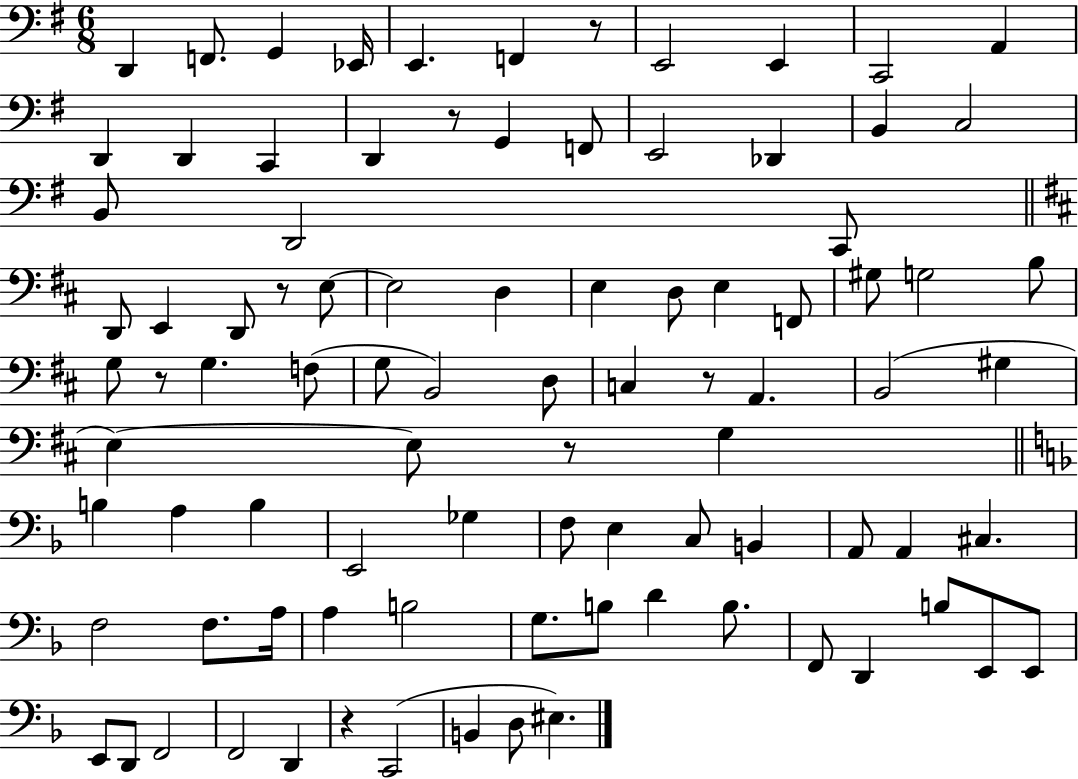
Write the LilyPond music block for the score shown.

{
  \clef bass
  \numericTimeSignature
  \time 6/8
  \key g \major
  d,4 f,8. g,4 ees,16 | e,4. f,4 r8 | e,2 e,4 | c,2 a,4 | \break d,4 d,4 c,4 | d,4 r8 g,4 f,8 | e,2 des,4 | b,4 c2 | \break b,8 d,2 c,8 | \bar "||" \break \key d \major d,8 e,4 d,8 r8 e8~ | e2 d4 | e4 d8 e4 f,8 | gis8 g2 b8 | \break g8 r8 g4. f8( | g8 b,2) d8 | c4 r8 a,4. | b,2( gis4 | \break e4~) e8 r8 g4 | \bar "||" \break \key d \minor b4 a4 b4 | e,2 ges4 | f8 e4 c8 b,4 | a,8 a,4 cis4. | \break f2 f8. a16 | a4 b2 | g8. b8 d'4 b8. | f,8 d,4 b8 e,8 e,8 | \break e,8 d,8 f,2 | f,2 d,4 | r4 c,2( | b,4 d8 eis4.) | \break \bar "|."
}